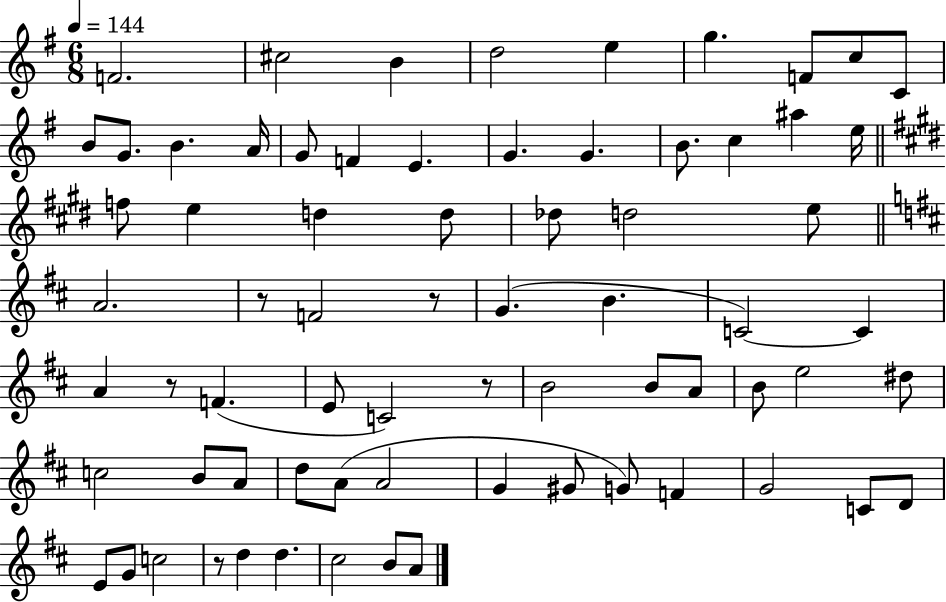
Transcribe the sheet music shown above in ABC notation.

X:1
T:
M:6/8
L:1/8
Q:1/4=144
K:G
=F6 | ^c4 B2 | d4 e2 | g3 =F c C |
B G3/2 B3 A/2 | G =F2 E3 | G3 G3 | B3/2 c2 ^a2 e/2 ||
K:E
=f e2 =d2 =d | _d =d4 e ||
K:D
A6 | z =F4 z | (G3 B3 | =C4-) =C2 |
A2 z (=F3 | E =C4) z | B4 B A | B e4 ^d |
=c4 B A | d (A A4 | G2 ^G =G) =F2 | G4 =C D |
E G =c4 | z d2 d3 | c4 B A |]